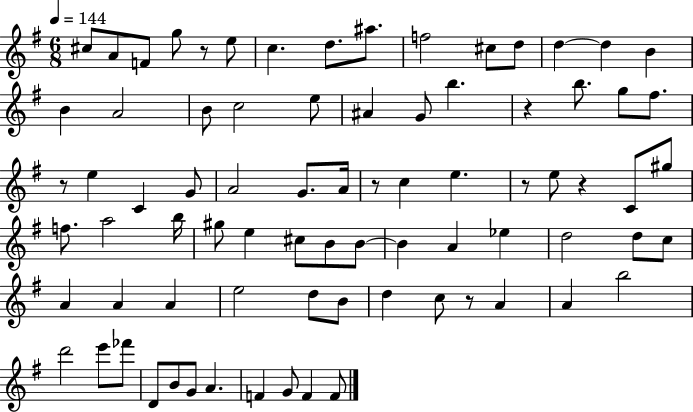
C#5/e A4/e F4/e G5/e R/e E5/e C5/q. D5/e. A#5/e. F5/h C#5/e D5/e D5/q D5/q B4/q B4/q A4/h B4/e C5/h E5/e A#4/q G4/e B5/q. R/q B5/e. G5/e F#5/e. R/e E5/q C4/q G4/e A4/h G4/e. A4/s R/e C5/q E5/q. R/e E5/e R/q C4/e G#5/e F5/e. A5/h B5/s G#5/e E5/q C#5/e B4/e B4/e B4/q A4/q Eb5/q D5/h D5/e C5/e A4/q A4/q A4/q E5/h D5/e B4/e D5/q C5/e R/e A4/q A4/q B5/h D6/h E6/e Fb6/e D4/e B4/e G4/e A4/q. F4/q G4/e F4/q F4/e